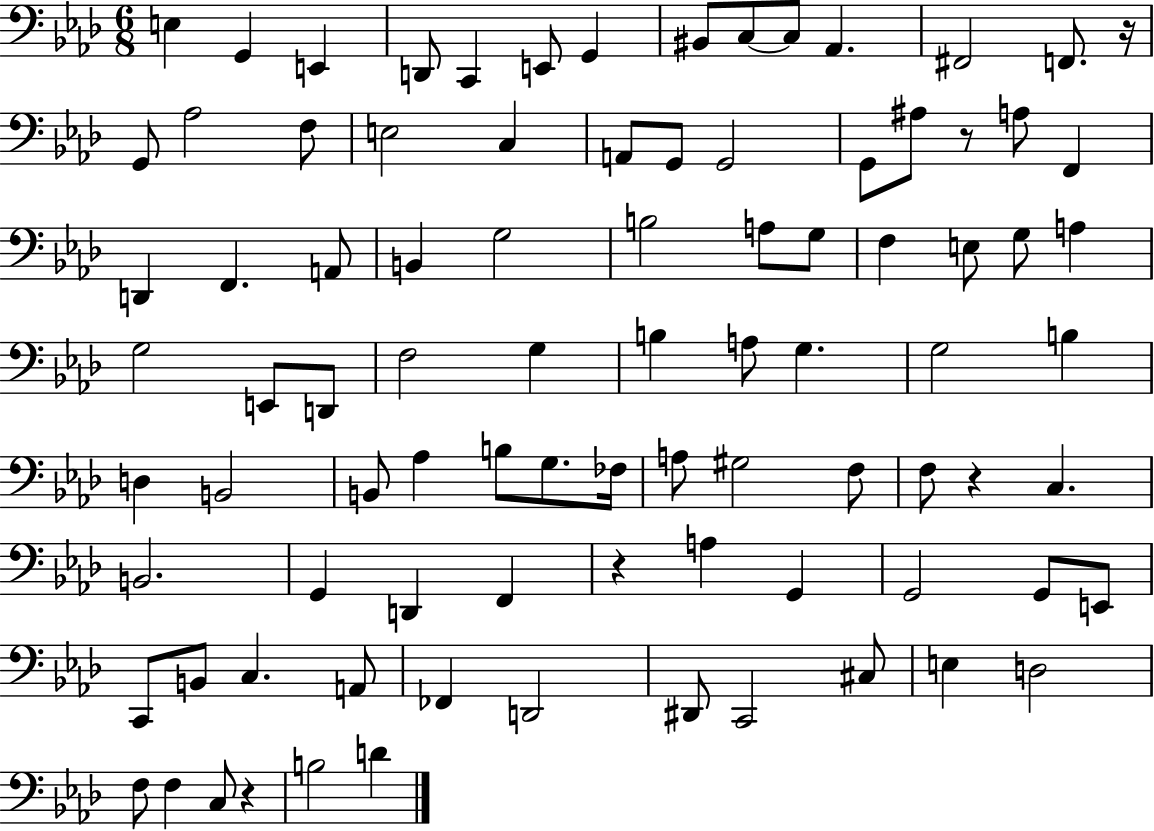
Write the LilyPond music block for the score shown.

{
  \clef bass
  \numericTimeSignature
  \time 6/8
  \key aes \major
  e4 g,4 e,4 | d,8 c,4 e,8 g,4 | bis,8 c8~ c8 aes,4. | fis,2 f,8. r16 | \break g,8 aes2 f8 | e2 c4 | a,8 g,8 g,2 | g,8 ais8 r8 a8 f,4 | \break d,4 f,4. a,8 | b,4 g2 | b2 a8 g8 | f4 e8 g8 a4 | \break g2 e,8 d,8 | f2 g4 | b4 a8 g4. | g2 b4 | \break d4 b,2 | b,8 aes4 b8 g8. fes16 | a8 gis2 f8 | f8 r4 c4. | \break b,2. | g,4 d,4 f,4 | r4 a4 g,4 | g,2 g,8 e,8 | \break c,8 b,8 c4. a,8 | fes,4 d,2 | dis,8 c,2 cis8 | e4 d2 | \break f8 f4 c8 r4 | b2 d'4 | \bar "|."
}